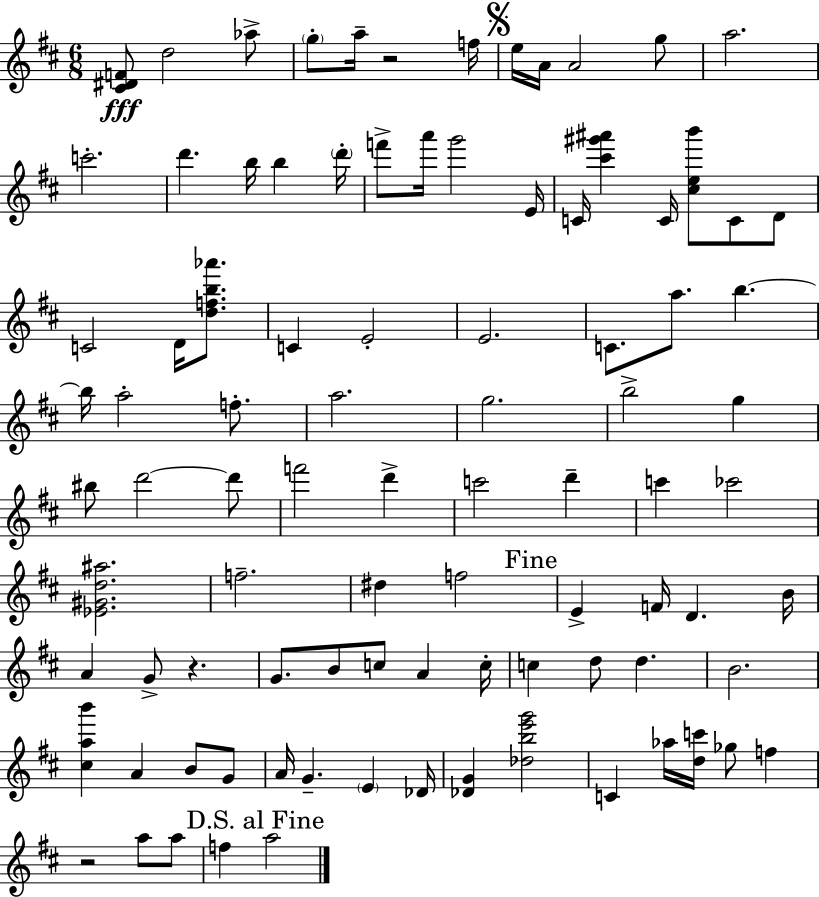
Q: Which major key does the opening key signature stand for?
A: D major